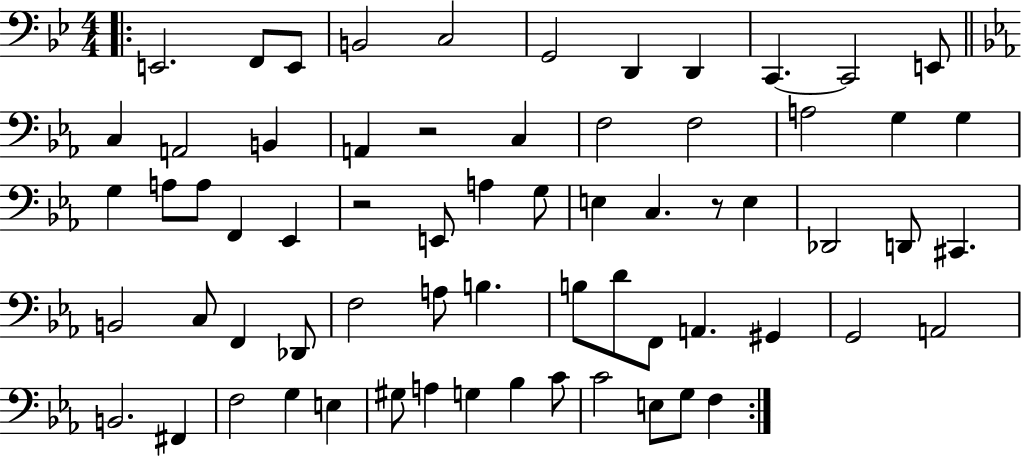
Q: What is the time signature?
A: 4/4